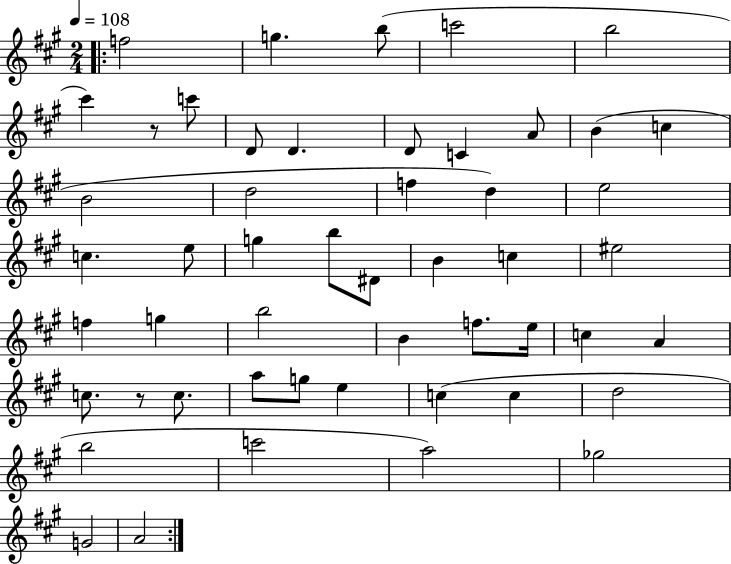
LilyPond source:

{
  \clef treble
  \numericTimeSignature
  \time 2/4
  \key a \major
  \tempo 4 = 108
  \repeat volta 2 { \bar ".|:" f''2 | g''4. b''8( | c'''2 | b''2 | \break cis'''4) r8 c'''8 | d'8 d'4. | d'8 c'4 a'8 | b'4( c''4 | \break b'2 | d''2 | f''4 d''4) | e''2 | \break c''4. e''8 | g''4 b''8 dis'8 | b'4 c''4 | eis''2 | \break f''4 g''4 | b''2 | b'4 f''8. e''16 | c''4 a'4 | \break c''8. r8 c''8. | a''8 g''8 e''4 | c''4( c''4 | d''2 | \break b''2 | c'''2 | a''2) | ges''2 | \break g'2 | a'2 | }
}